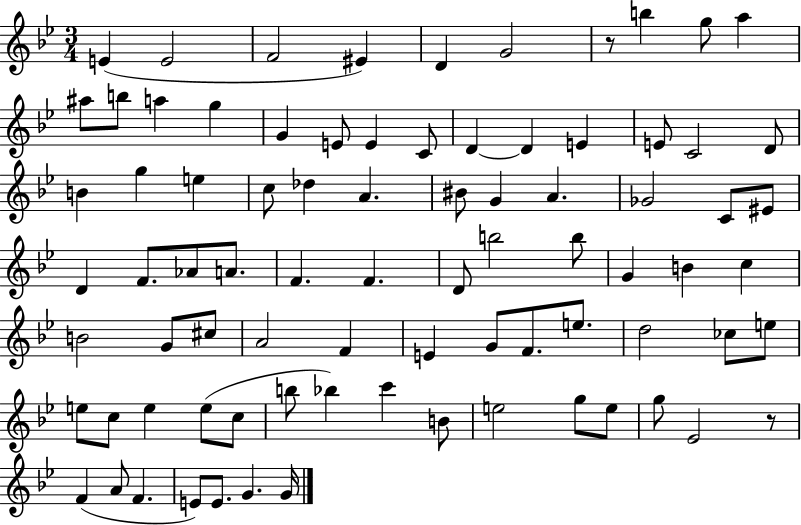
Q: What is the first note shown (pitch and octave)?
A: E4